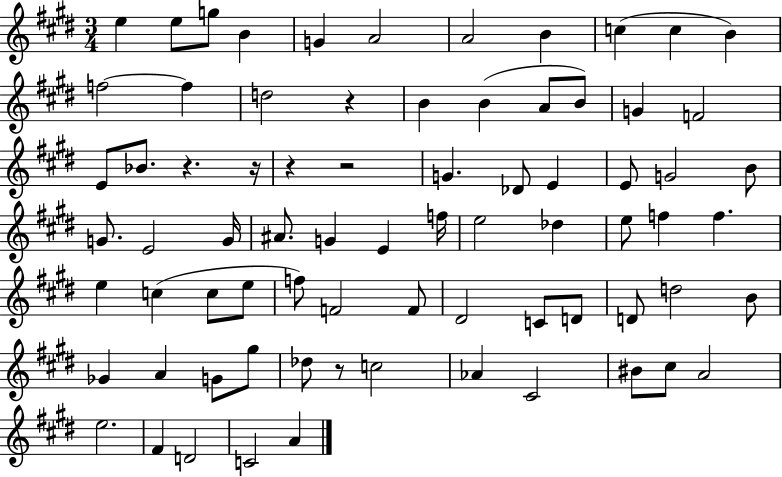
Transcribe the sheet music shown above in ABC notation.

X:1
T:
M:3/4
L:1/8
K:E
e2 e =g B2 | =G2 A4 | A4 B2 | (=c2 =c2 B2) |
=f4- =f2 | =d4 z2 | B2 (B2 A B) | =G2 =F4 |
E _B3/2 z3 z/2 | z2 z4 | =G3 _D E2 | E =G4 B |
=G3/2 E4 =G/2 | ^A3/2 =G2 E2 =f/2 | e4 _d2 | e =f2 =f3 |
e2 (=c2 =c e | =f) =F4 =F | D4 =C =D | =D =d4 B |
_G2 A2 =G ^g | _d z =c4 | _A2 C4 | ^B c A4 |
e6 | F2 =D4 | =C4 A2 |]